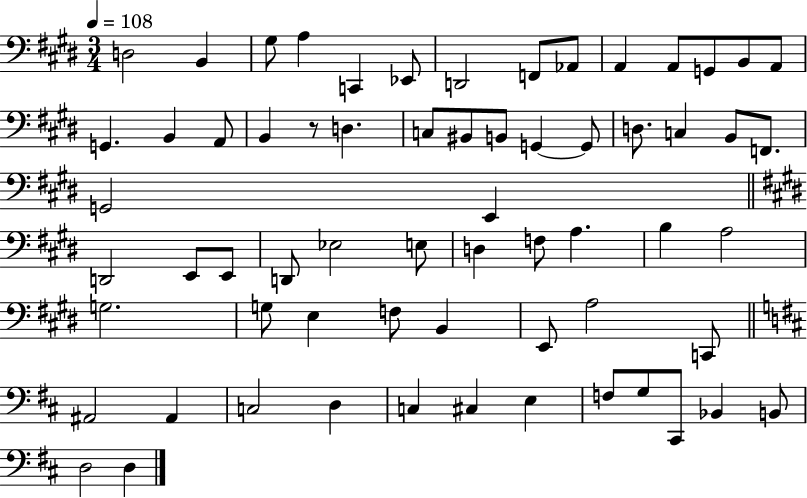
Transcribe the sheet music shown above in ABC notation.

X:1
T:
M:3/4
L:1/8
Q:1/4=108
K:E clef=bass
=D,4 B,,2 | G, A,2 =C,,2 _E,, | =D,,4 =F,, _A,, | A,,2 A,, =G,, B,, A,, |
=G,,3 B,,2 A,, | B,,2 z =D,3 | =C, ^B,, =B,, =G,,2- =G,, | =D,3/2 =C,2 B,, =F,,3/2 |
=G,,4 E,,2 ||
K:E clef=bass
=D,,4 E,, E,, | =D,, _E,4 =E, | =D,2 =F, A,3 | B,2 A,4 |
=G,6 | =G, E,2 =F, B,,2 | E,, A,4 =C,, ||
K:Bm clef=bass
^A,,4 ^A,,2 | =C,4 D,2 | =C,2 ^C,2 E,2 | =F, G, C,, _B,,2 =B,, |
D,4 D,2 |]